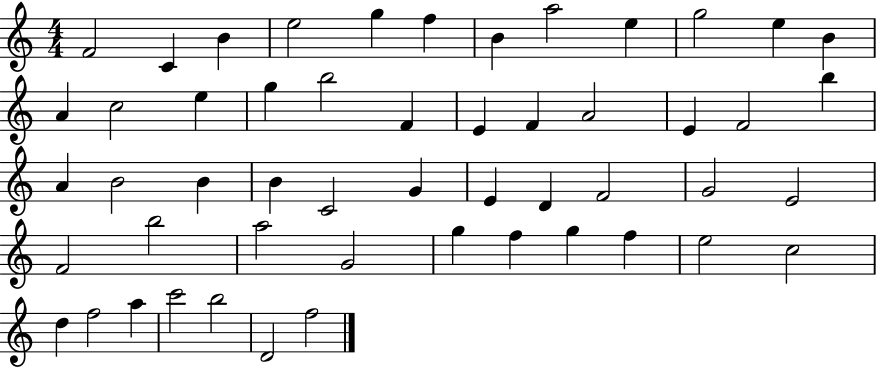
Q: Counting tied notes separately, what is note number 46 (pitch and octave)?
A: D5